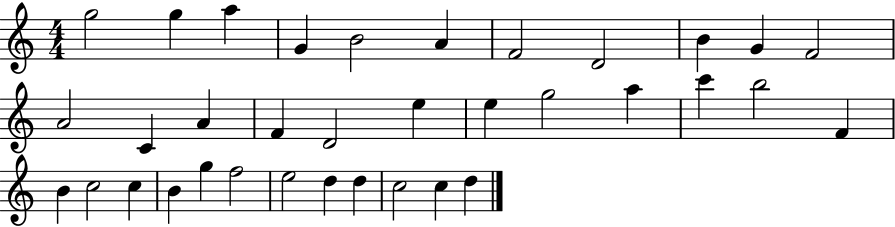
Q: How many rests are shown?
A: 0